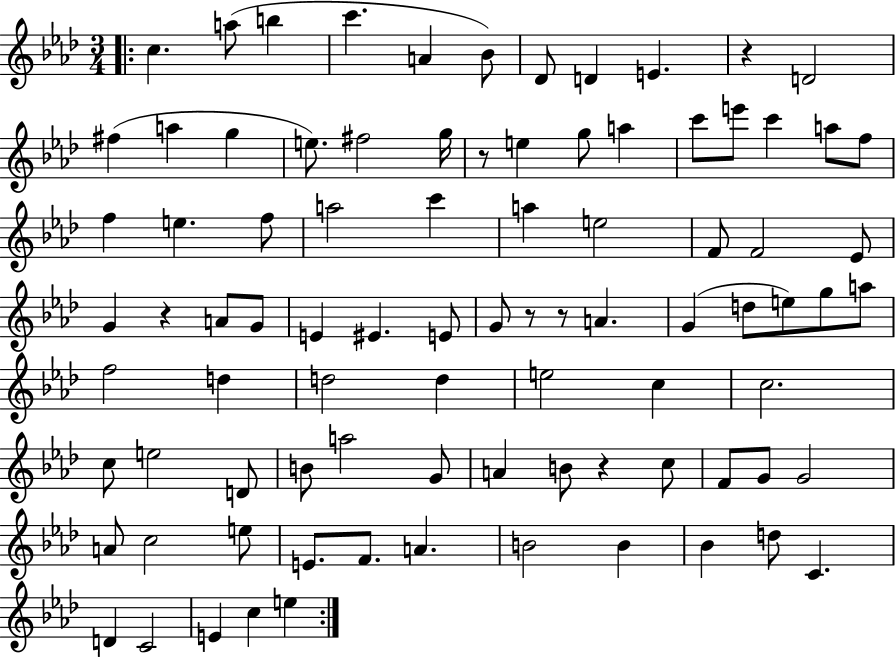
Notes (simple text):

C5/q. A5/e B5/q C6/q. A4/q Bb4/e Db4/e D4/q E4/q. R/q D4/h F#5/q A5/q G5/q E5/e. F#5/h G5/s R/e E5/q G5/e A5/q C6/e E6/e C6/q A5/e F5/e F5/q E5/q. F5/e A5/h C6/q A5/q E5/h F4/e F4/h Eb4/e G4/q R/q A4/e G4/e E4/q E#4/q. E4/e G4/e R/e R/e A4/q. G4/q D5/e E5/e G5/e A5/e F5/h D5/q D5/h D5/q E5/h C5/q C5/h. C5/e E5/h D4/e B4/e A5/h G4/e A4/q B4/e R/q C5/e F4/e G4/e G4/h A4/e C5/h E5/e E4/e. F4/e. A4/q. B4/h B4/q Bb4/q D5/e C4/q. D4/q C4/h E4/q C5/q E5/q